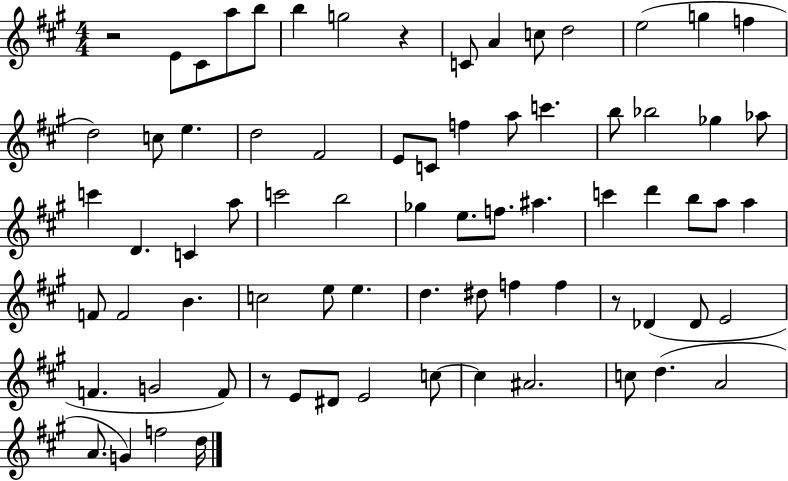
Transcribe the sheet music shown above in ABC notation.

X:1
T:
M:4/4
L:1/8
K:A
z4 E C a b | b2 =g4 z2 | =C A2 =c d4 | (e4 =g2 =f2 |
d4) =c e3 | d4 F4 | E =C =f2 a =c'3 | b _b4 _g2 _a |
=c'2 D3 =C2 a | =c'4 b4 | _g2 e3/2 =f3/2 ^a3 | =c'2 d'2 b a a2 |
=F =F4 B3 | =c4 e e3 | d3 ^d =f2 =f2 | z (_D2 _D E4 |
=F3 =G4 =F) | z E ^D E4 =c- | =c2 ^A6 | =c (d3 A4 |
A3/2 =G2) =f4 d/2 |]